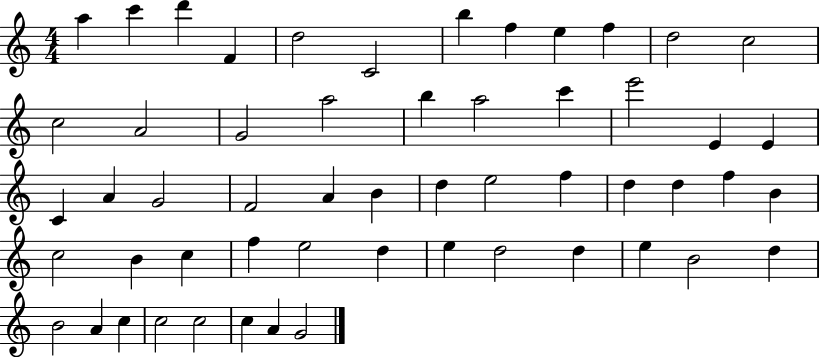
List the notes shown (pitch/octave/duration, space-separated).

A5/q C6/q D6/q F4/q D5/h C4/h B5/q F5/q E5/q F5/q D5/h C5/h C5/h A4/h G4/h A5/h B5/q A5/h C6/q E6/h E4/q E4/q C4/q A4/q G4/h F4/h A4/q B4/q D5/q E5/h F5/q D5/q D5/q F5/q B4/q C5/h B4/q C5/q F5/q E5/h D5/q E5/q D5/h D5/q E5/q B4/h D5/q B4/h A4/q C5/q C5/h C5/h C5/q A4/q G4/h